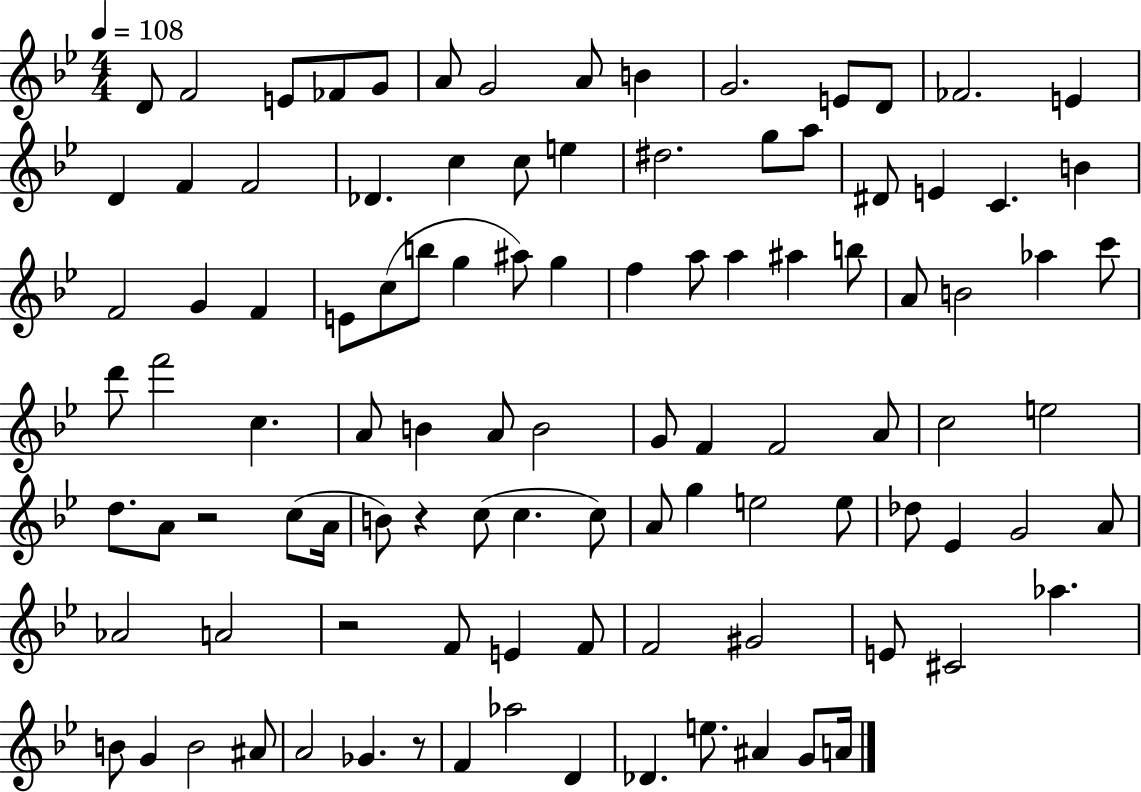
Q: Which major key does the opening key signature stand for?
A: Bb major